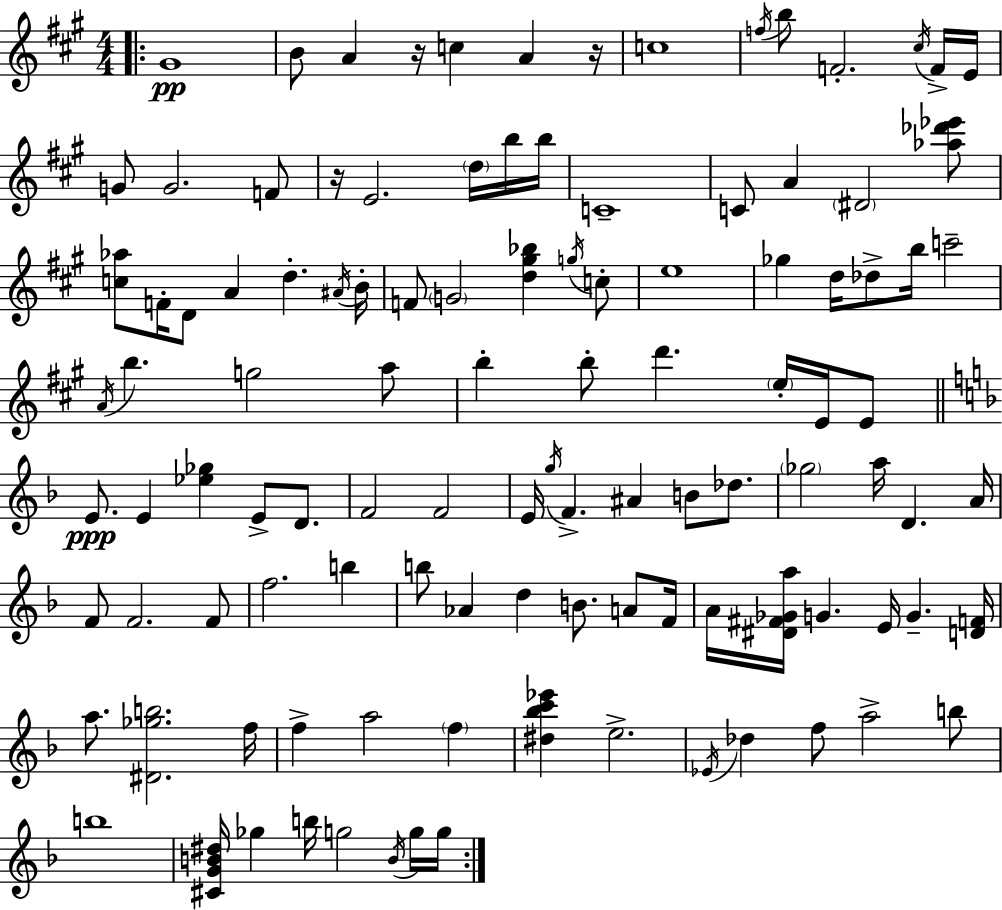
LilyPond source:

{
  \clef treble
  \numericTimeSignature
  \time 4/4
  \key a \major
  \repeat volta 2 { \bar ".|:" gis'1\pp | b'8 a'4 r16 c''4 a'4 r16 | c''1 | \acciaccatura { f''16 } b''8 f'2.-. \acciaccatura { cis''16 } f'16-> e'16 | \break g'8 g'2. f'8 | r16 e'2. \parenthesize d''16 b''16 b''16 | c'1-- | c'8 a'4 \parenthesize dis'2 <aes'' des''' ees'''>8 | \break <c'' aes''>8 f'16-. d'8 a'4 d''4.-. \acciaccatura { ais'16 } b'16-. | f'8 \parenthesize g'2 <d'' gis'' bes''>4 \acciaccatura { g''16 } c''8-. | e''1 | ges''4 d''16 des''8-> b''16 c'''2-- | \break \acciaccatura { a'16 } b''4. g''2 a''8 | b''4-. b''8-. d'''4. \parenthesize e''16-. e'16 e'8 | \bar "||" \break \key f \major e'8.\ppp e'4 <ees'' ges''>4 e'8-> d'8. | f'2 f'2 | e'16 \acciaccatura { g''16 } f'4.-> ais'4 b'8 des''8. | \parenthesize ges''2 a''16 d'4. a'16 | \break f'8 f'2. f'8 | f''2. b''4 | b''8 aes'4 d''4 b'8. a'8 f'16 | a'16 <dis' fis' ges' a''>16 g'4. e'16 g'4.-- <d' f'>16 | \break a''8. <dis' ges'' b''>2. f''16 | f''4-> a''2 \parenthesize f''4 | <dis'' bes'' c''' ees'''>4 e''2.-> | \acciaccatura { ees'16 } des''4 f''8 a''2-> b''8 | \break b''1 | <cis' g' b' dis''>16 ges''4 b''16 g''2 \acciaccatura { b'16 } g''16 g''16 | }
}